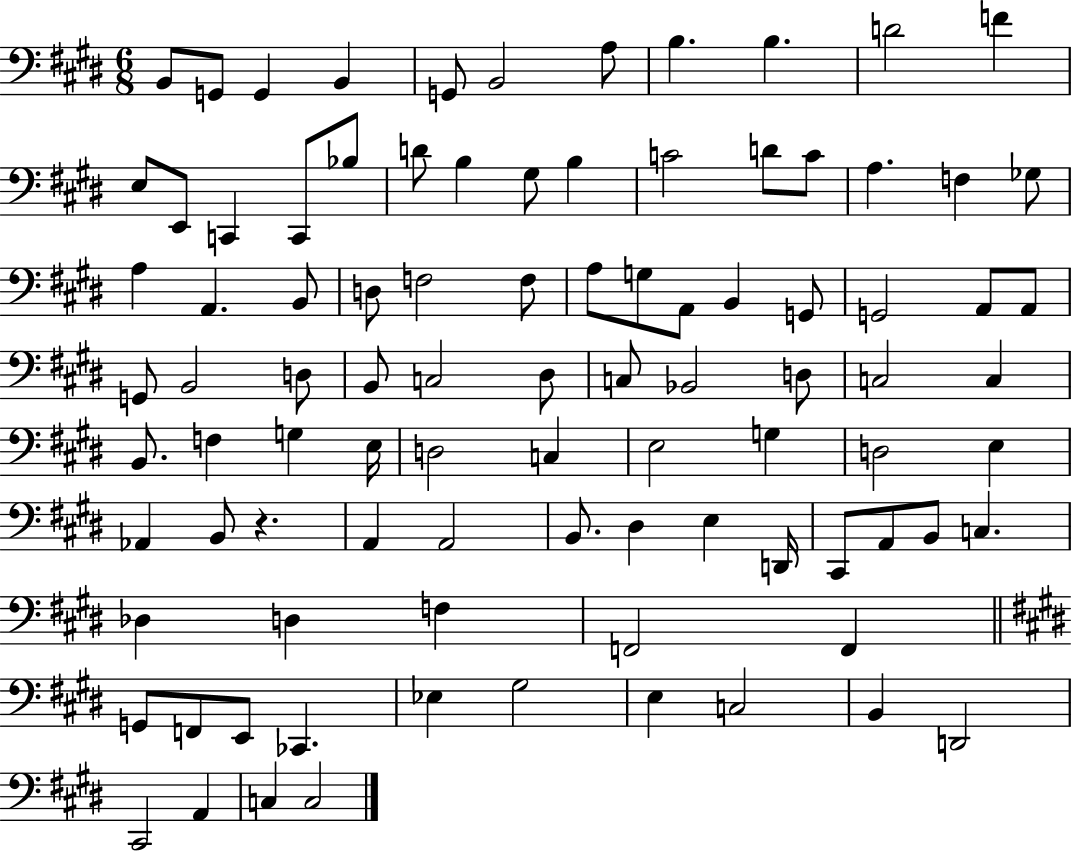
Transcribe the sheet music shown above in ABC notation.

X:1
T:
M:6/8
L:1/8
K:E clef=bass
B,, =G,, =G,,2 B,,2 | =G,, B,,4 A, | B,3 B,3 | =D4 =F2 |
E, E,, =C,,2 =C,, _B, | =D B,2 G, B,2 | =C4 =D =C | A,3 =F,2 _G, |
A,2 A,,3 B,, | =D, =F,4 =F, | A, =G, A,, B,,2 =G,, | =G,,4 A,, A,, |
=G,, B,,4 =D, | B,, =C,4 D, | =C, _B,,4 =D, | =C,4 =C,2 |
B,,3/2 =F,2 =G,2 E,/2 | =D,4 =C,2 | E,4 =G,2 | =D,4 E,2 |
_A,,2 B,, z3 | A,,2 A,,4 | B,,3/2 D,2 E,2 =D,,/2 | C,, A,, B,, =C,3 |
_D,2 =D,2 =F,2 | =F,,4 =F,,2 ||
K:E clef=bass
=G,, =F,, E,, _C,,3 | _E,2 G,4 | E,2 =C,4 | B,,2 =D,,4 |
C,,4 A,,2 | =C,2 =C,4 |]